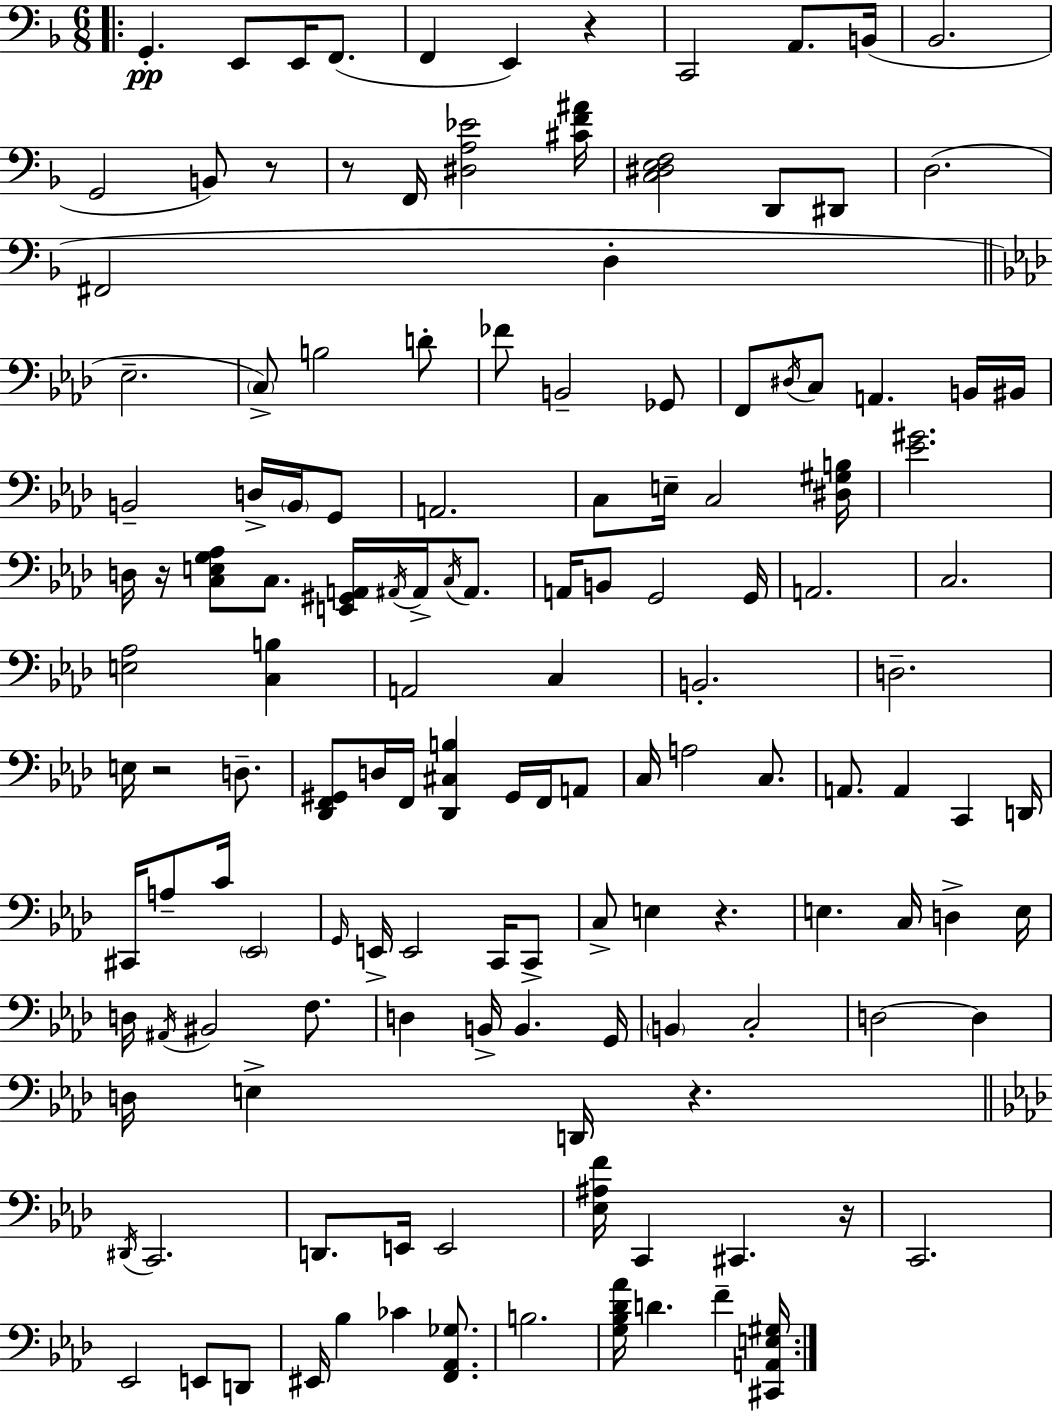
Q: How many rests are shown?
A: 8